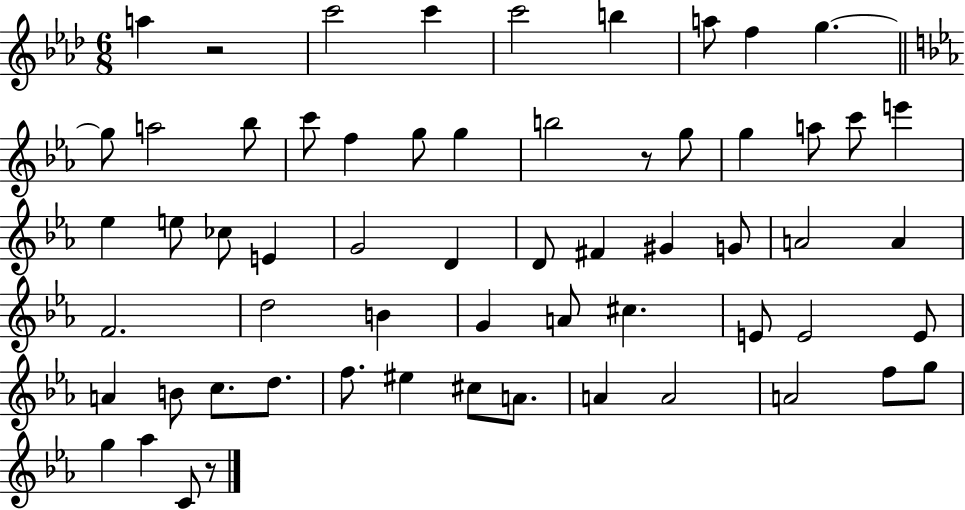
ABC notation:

X:1
T:
M:6/8
L:1/8
K:Ab
=a2 z4 | c'4 c'2 | c'4 =b2 | =a f2 g3- ||
K:Eb
g =a4 b | c' f2 g g2 | =b4 z g | g2 =a c' =e'2 |
e2 =e _c =E2 | G4 D2 | D ^F2 ^G2 =G | =A4 =A2 |
F6 | d4 =B2 | G2 =A ^c3 | =E =E4 =E |
=A2 =B c3/2 d3/2 | f3/2 ^e2 ^c =A3/2 | =A2 =A4 | =A4 f g |
g2 a2 C z |]